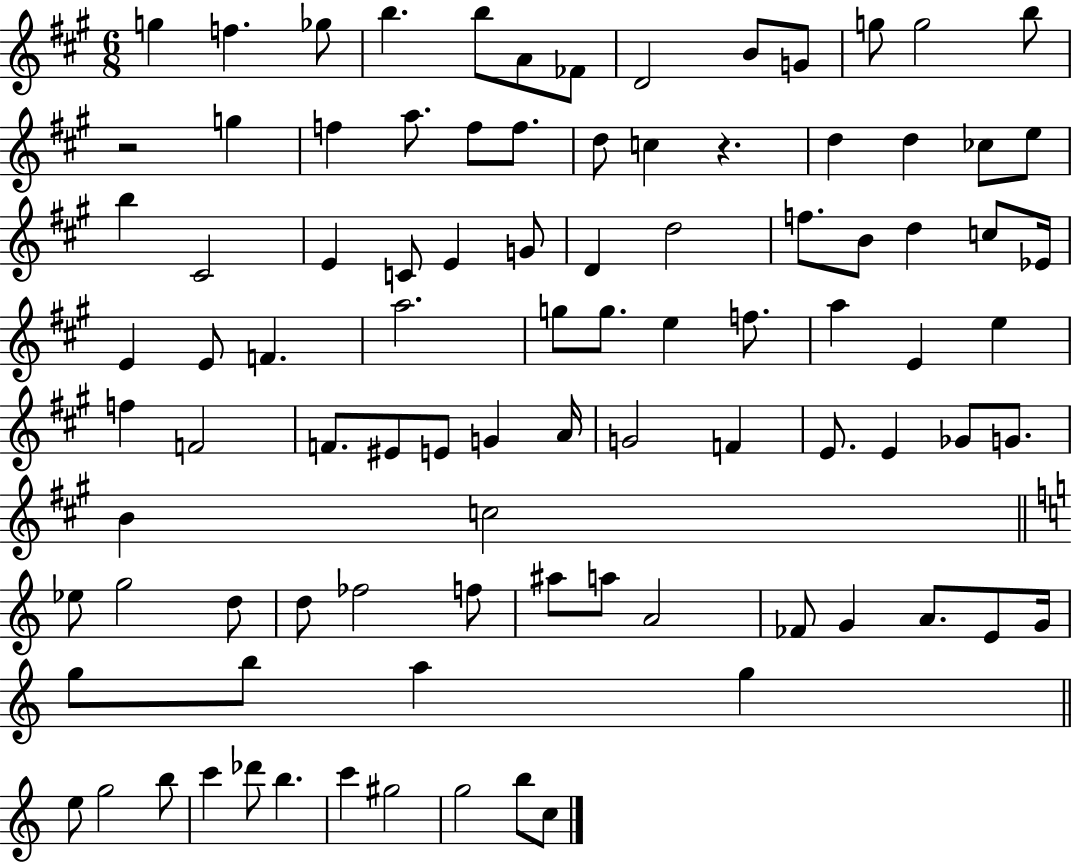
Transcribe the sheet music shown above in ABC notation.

X:1
T:
M:6/8
L:1/8
K:A
=g2 =f3 _g | b3 b A _F | D4 B =G | =g =g4 b |
z4 =g2 | =f2 a3/2 =f =f3/2 | d =c2 z3 | d2 d2 _c e |
b2 C4 | E2 =C E2 =G | D2 d4 | =f3/2 B d2 =c _E/2 |
E2 E =F3 | a6 | =g =g3/2 e2 =f3/2 | a2 E2 e2 |
=f2 =F4 | =F3/2 ^E =E =G2 A/2 | =G4 =F2 | E3/2 E2 _G =G3/2 |
B2 =c4 ||
K:Am
_e g4 d | d _f4 =f | ^a =a =A4 | _F G2 A3/2 E G/2 |
g b a2 g2 ||
K:C
e g4 b | c'2 _d' b3 | c'2 ^g4 | g4 b c |]